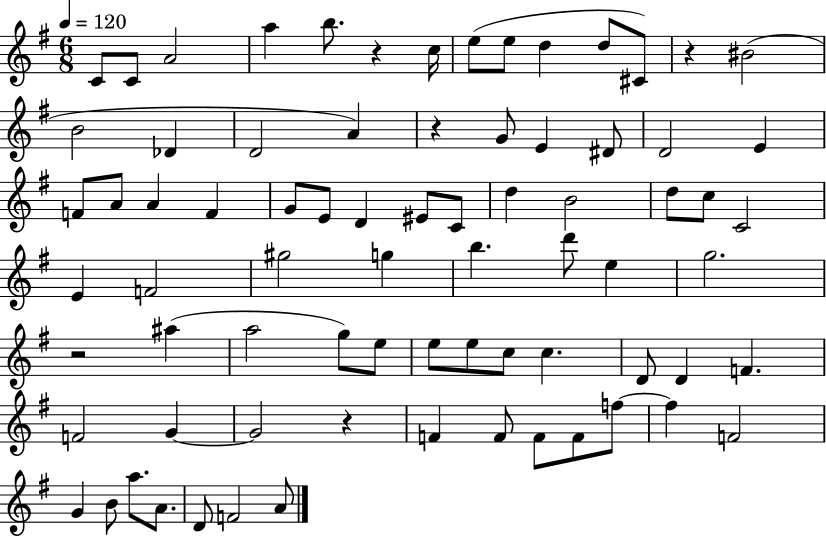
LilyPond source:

{
  \clef treble
  \numericTimeSignature
  \time 6/8
  \key g \major
  \tempo 4 = 120
  c'8 c'8 a'2 | a''4 b''8. r4 c''16 | e''8( e''8 d''4 d''8 cis'8) | r4 bis'2( | \break b'2 des'4 | d'2 a'4) | r4 g'8 e'4 dis'8 | d'2 e'4 | \break f'8 a'8 a'4 f'4 | g'8 e'8 d'4 eis'8 c'8 | d''4 b'2 | d''8 c''8 c'2 | \break e'4 f'2 | gis''2 g''4 | b''4. d'''8 e''4 | g''2. | \break r2 ais''4( | a''2 g''8) e''8 | e''8 e''8 c''8 c''4. | d'8 d'4 f'4. | \break f'2 g'4~ | g'2 r4 | f'4 f'8 f'8 f'8 f''8~ | f''4 f'2 | \break g'4 b'8 a''8. a'8. | d'8 f'2 a'8 | \bar "|."
}